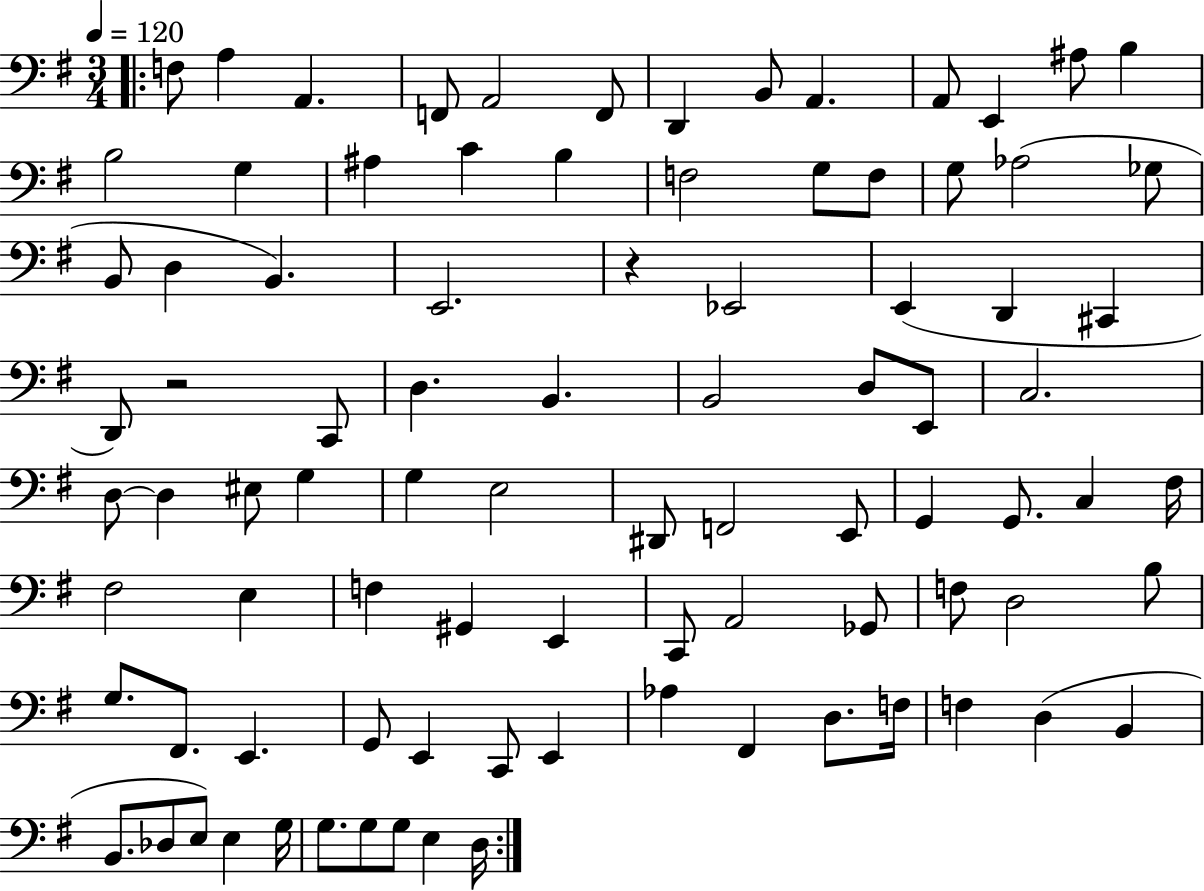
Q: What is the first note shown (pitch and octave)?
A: F3